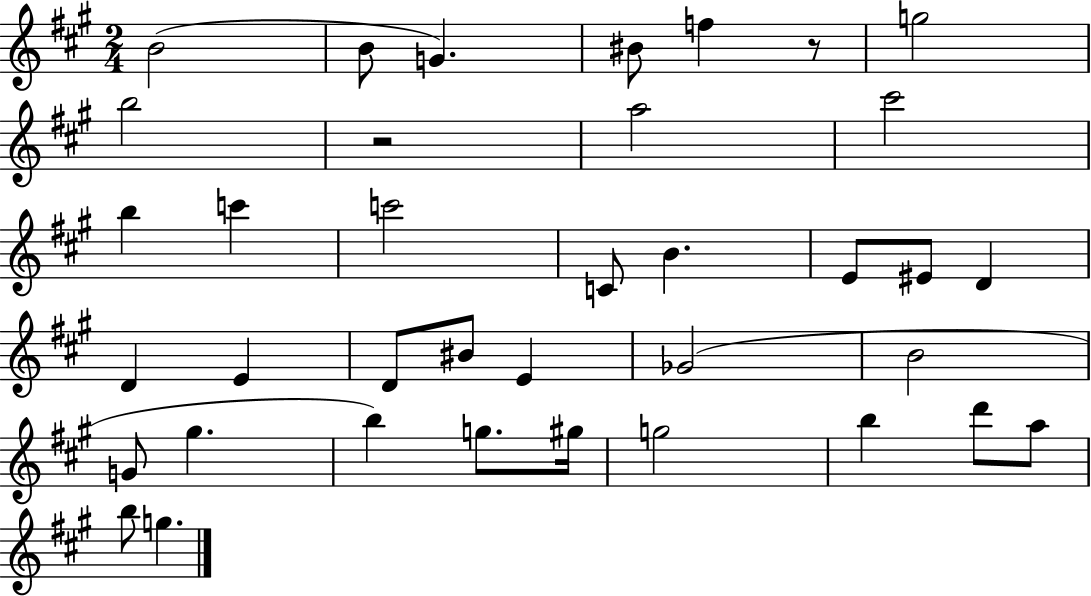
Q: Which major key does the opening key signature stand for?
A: A major